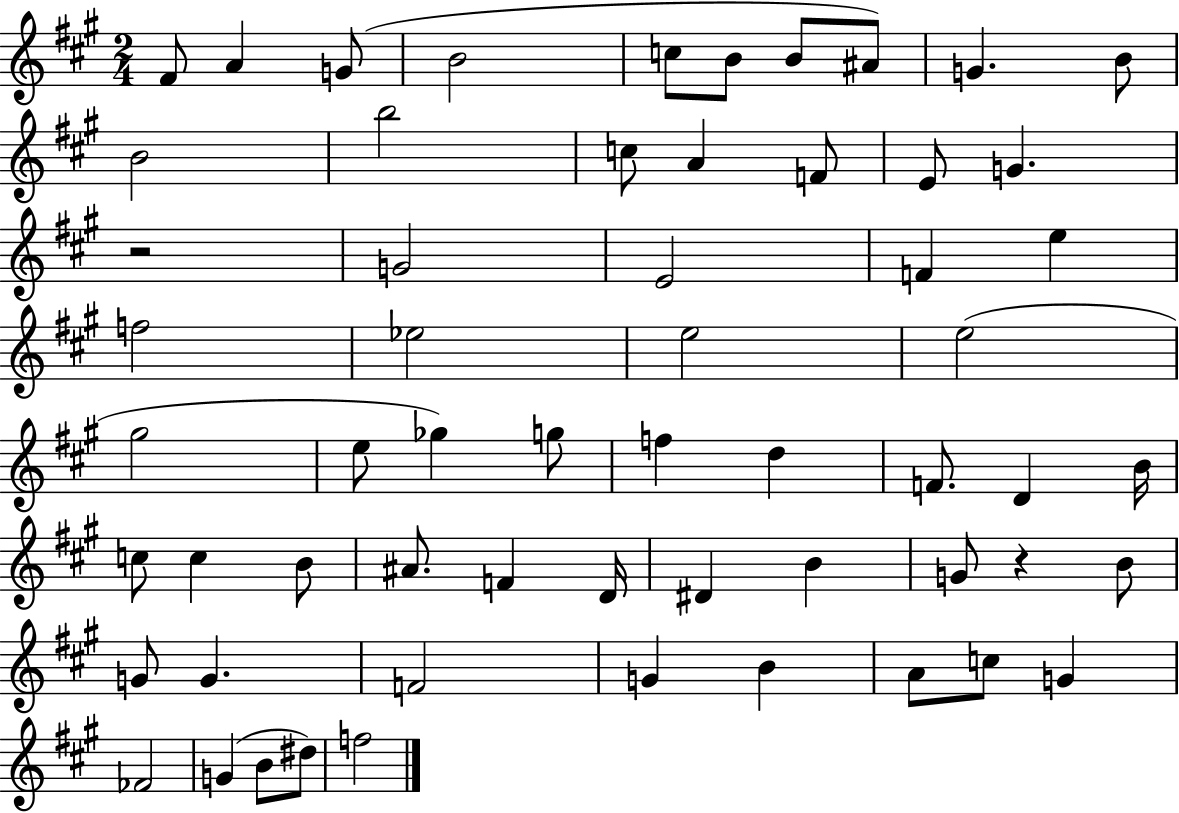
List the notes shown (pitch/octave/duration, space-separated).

F#4/e A4/q G4/e B4/h C5/e B4/e B4/e A#4/e G4/q. B4/e B4/h B5/h C5/e A4/q F4/e E4/e G4/q. R/h G4/h E4/h F4/q E5/q F5/h Eb5/h E5/h E5/h G#5/h E5/e Gb5/q G5/e F5/q D5/q F4/e. D4/q B4/s C5/e C5/q B4/e A#4/e. F4/q D4/s D#4/q B4/q G4/e R/q B4/e G4/e G4/q. F4/h G4/q B4/q A4/e C5/e G4/q Fb4/h G4/q B4/e D#5/e F5/h